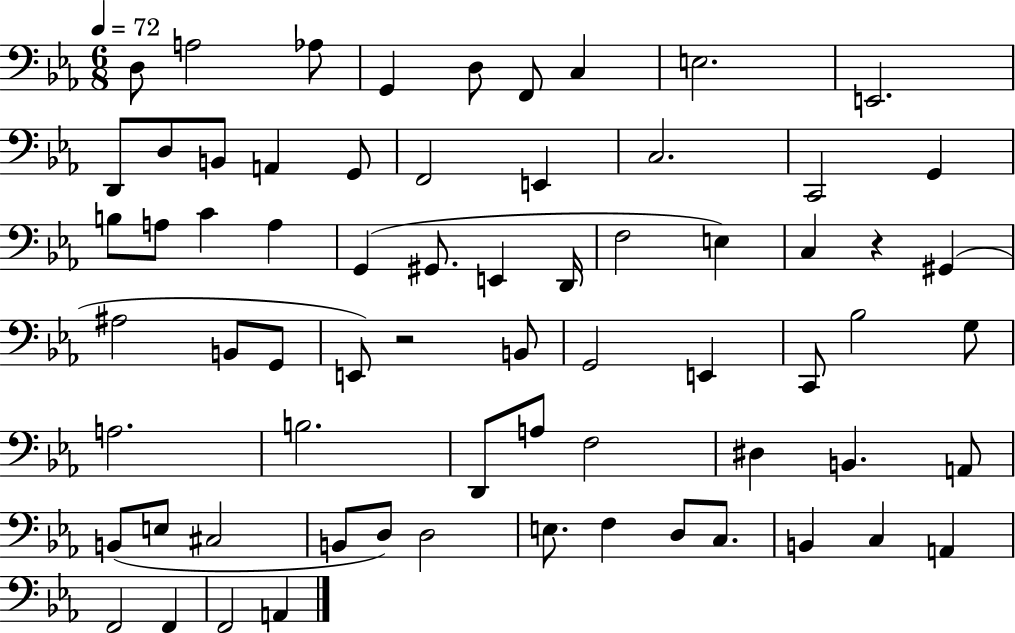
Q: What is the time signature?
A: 6/8